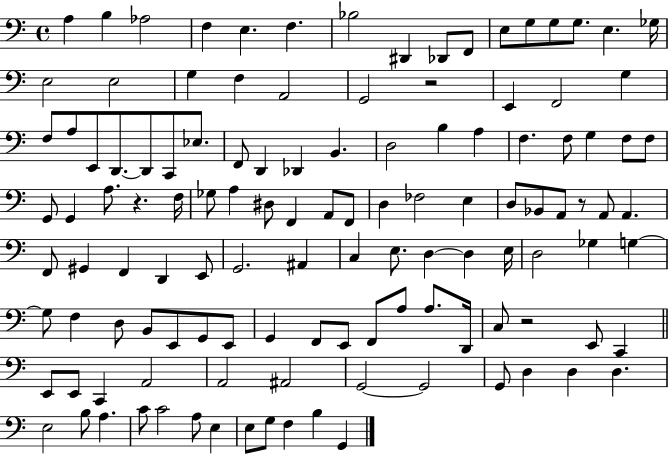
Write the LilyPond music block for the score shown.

{
  \clef bass
  \time 4/4
  \defaultTimeSignature
  \key c \major
  a4 b4 aes2 | f4 e4. f4. | bes2 dis,4 des,8 f,8 | e8 g8 g8 g8. e4. ges16 | \break e2 e2 | g4 f4 a,2 | g,2 r2 | e,4 f,2 g4 | \break f8 a8 e,8 d,8.~ d,8 c,8 ees8. | f,8 d,4 des,4 b,4. | d2 b4 a4 | f4. f8 g4 f8 f8 | \break g,8 g,4 a8. r4. f16 | ges8 a4 dis8 f,4 a,8 f,8 | d4 fes2 e4 | d8 bes,8 a,8 r8 a,8 a,4. | \break f,8 gis,4 f,4 d,4 e,8 | g,2. ais,4 | c4 e8. d4~ d4 e16 | d2 ges4 g4~ | \break g8 f4 d8 b,8 e,8 g,8 e,8 | g,4 f,8 e,8 f,8 a8 a8. d,16 | c8 r2 e,8 c,4 | \bar "||" \break \key c \major e,8 e,8 c,4 a,2 | a,2 ais,2 | g,2~ g,2 | g,8 d4 d4 d4. | \break e2 b8 a4. | c'8 c'2 a8 e4 | e8 g8 f4 b4 g,4 | \bar "|."
}